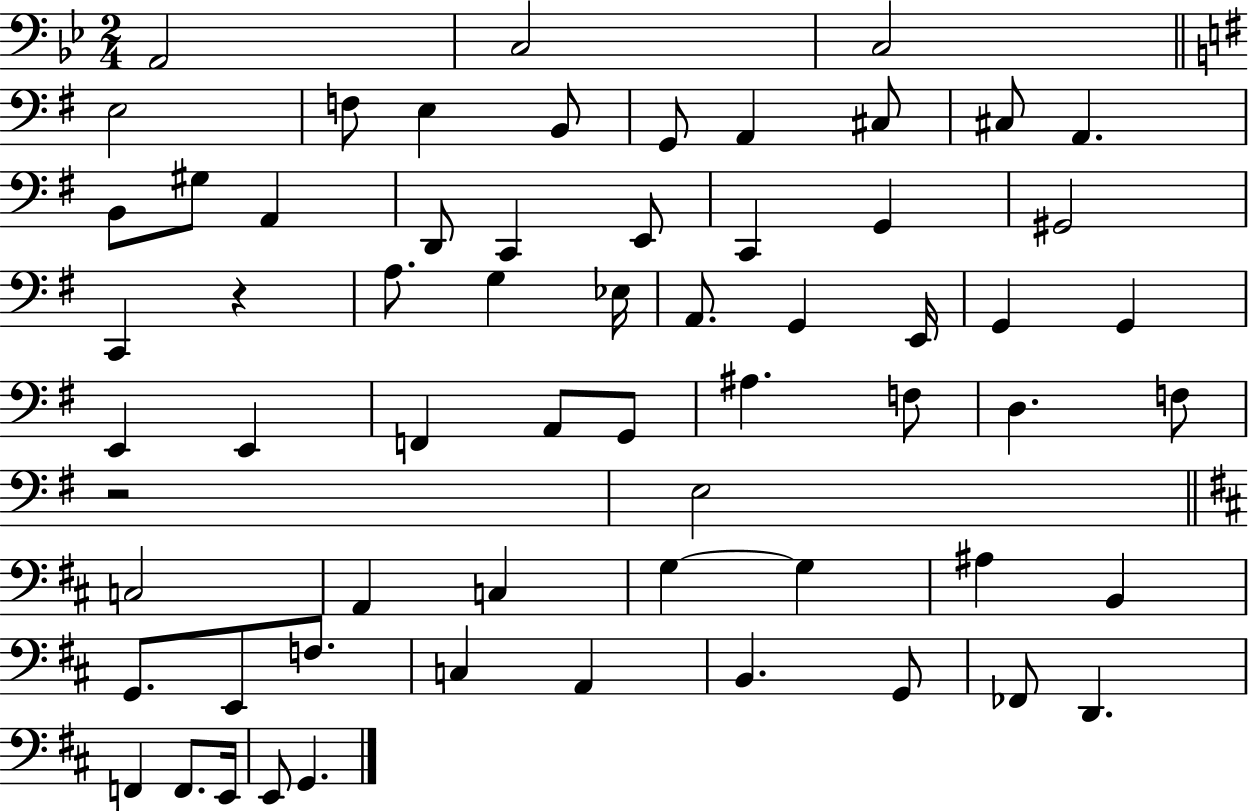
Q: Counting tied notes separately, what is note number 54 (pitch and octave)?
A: G2